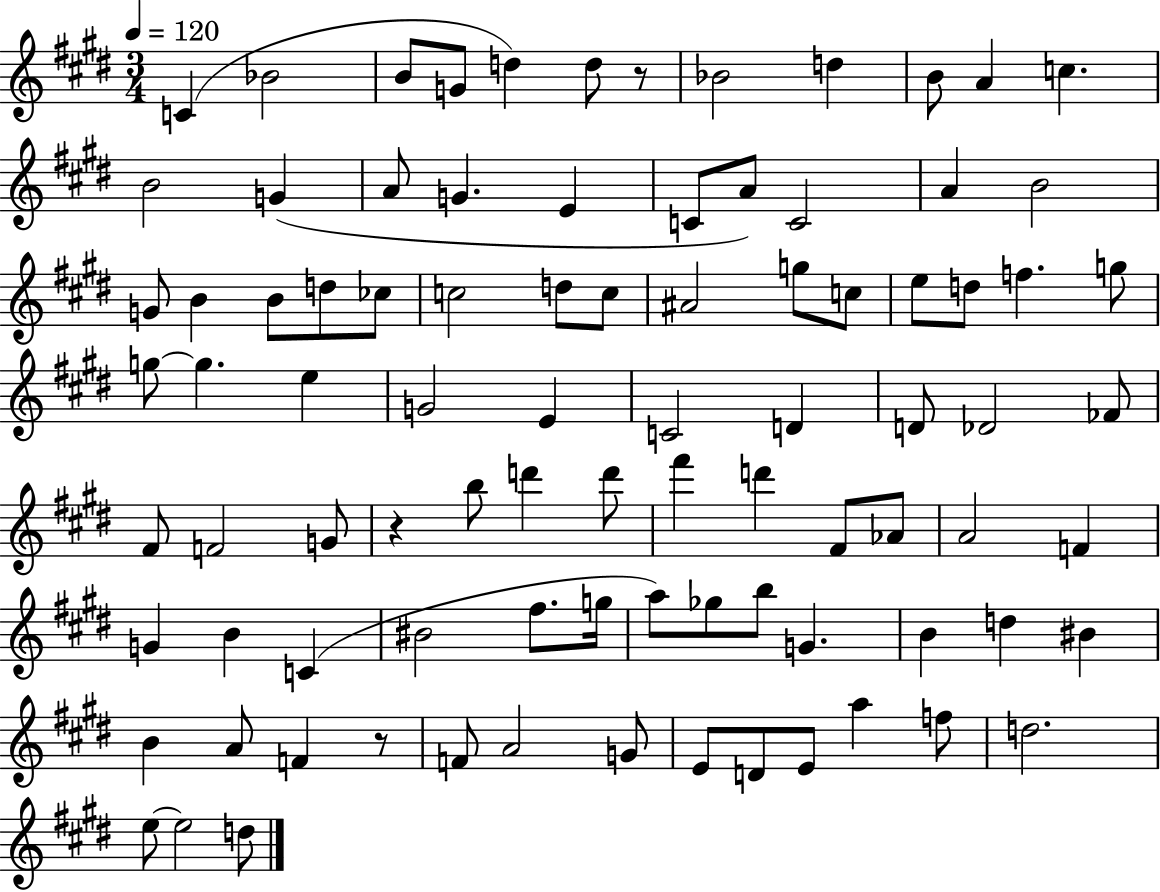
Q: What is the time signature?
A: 3/4